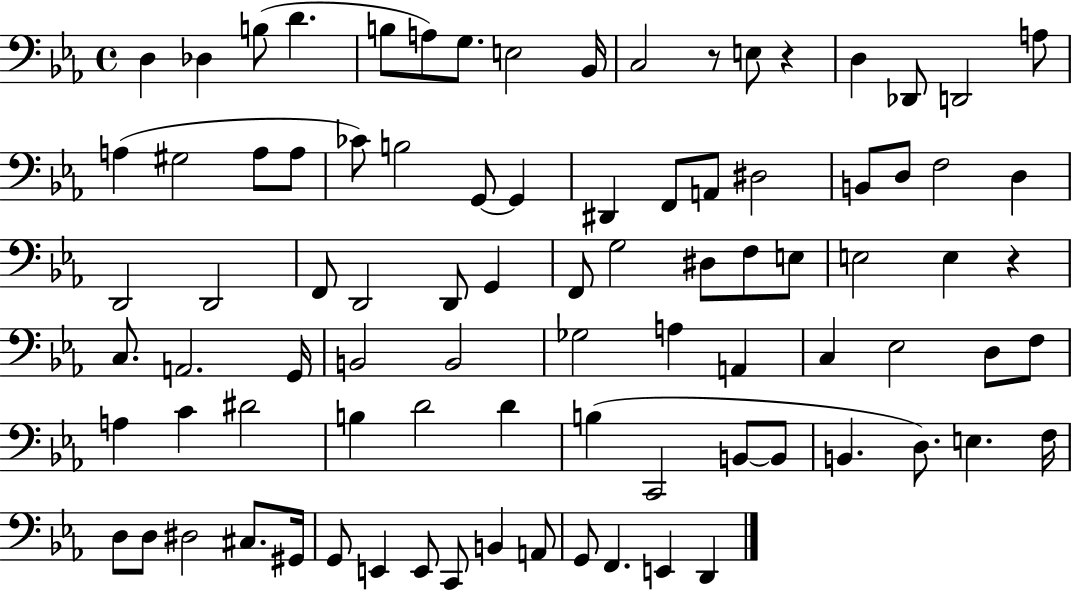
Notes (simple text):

D3/q Db3/q B3/e D4/q. B3/e A3/e G3/e. E3/h Bb2/s C3/h R/e E3/e R/q D3/q Db2/e D2/h A3/e A3/q G#3/h A3/e A3/e Cb4/e B3/h G2/e G2/q D#2/q F2/e A2/e D#3/h B2/e D3/e F3/h D3/q D2/h D2/h F2/e D2/h D2/e G2/q F2/e G3/h D#3/e F3/e E3/e E3/h E3/q R/q C3/e. A2/h. G2/s B2/h B2/h Gb3/h A3/q A2/q C3/q Eb3/h D3/e F3/e A3/q C4/q D#4/h B3/q D4/h D4/q B3/q C2/h B2/e B2/e B2/q. D3/e. E3/q. F3/s D3/e D3/e D#3/h C#3/e. G#2/s G2/e E2/q E2/e C2/e B2/q A2/e G2/e F2/q. E2/q D2/q